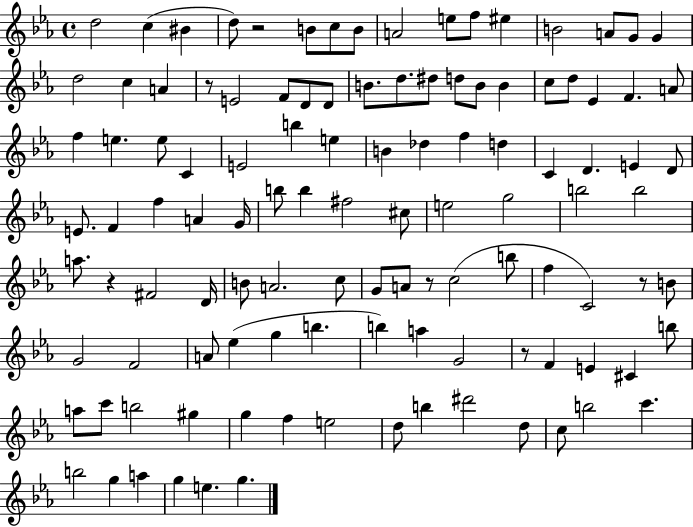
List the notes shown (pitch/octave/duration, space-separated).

D5/h C5/q B#4/q D5/e R/h B4/e C5/e B4/e A4/h E5/e F5/e E#5/q B4/h A4/e G4/e G4/q D5/h C5/q A4/q R/e E4/h F4/e D4/e D4/e B4/e. D5/e. D#5/e D5/e B4/e B4/q C5/e D5/e Eb4/q F4/q. A4/e F5/q E5/q. E5/e C4/q E4/h B5/q E5/q B4/q Db5/q F5/q D5/q C4/q D4/q. E4/q D4/e E4/e. F4/q F5/q A4/q G4/s B5/e B5/q F#5/h C#5/e E5/h G5/h B5/h B5/h A5/e. R/q F#4/h D4/s B4/e A4/h. C5/e G4/e A4/e R/e C5/h B5/e F5/q C4/h R/e B4/e G4/h F4/h A4/e Eb5/q G5/q B5/q. B5/q A5/q G4/h R/e F4/q E4/q C#4/q B5/e A5/e C6/e B5/h G#5/q G5/q F5/q E5/h D5/e B5/q D#6/h D5/e C5/e B5/h C6/q. B5/h G5/q A5/q G5/q E5/q. G5/q.